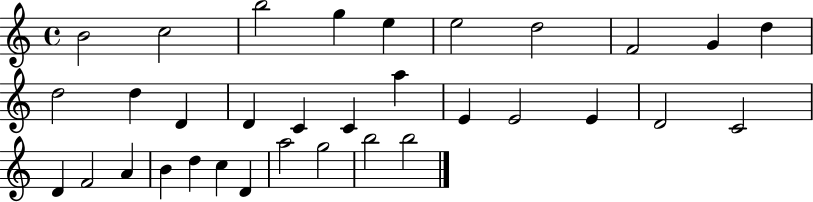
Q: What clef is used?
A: treble